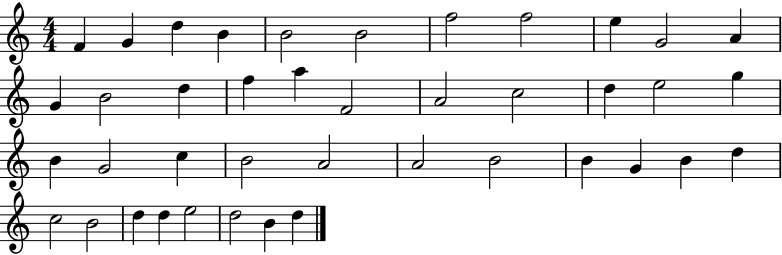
X:1
T:
M:4/4
L:1/8
K:C
F2 G2 d2 B2 | B4 B4 | f4 f4 | e2 G4 A2 |
G2 B4 d2 | f2 a2 F4 | A4 c4 | d2 e4 g2 |
B2 G4 c2 | B4 A4 | A4 B4 | B2 G2 B2 d2 |
c4 B4 | d2 d2 e4 | d4 B2 d2 |]